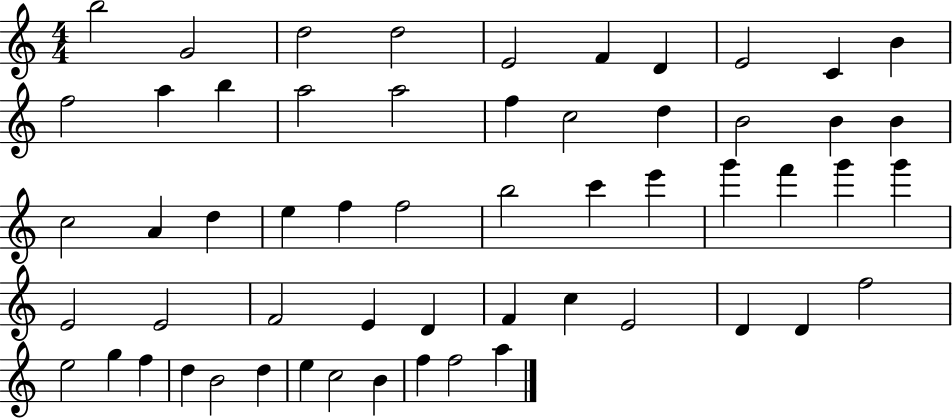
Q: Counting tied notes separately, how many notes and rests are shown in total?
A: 57